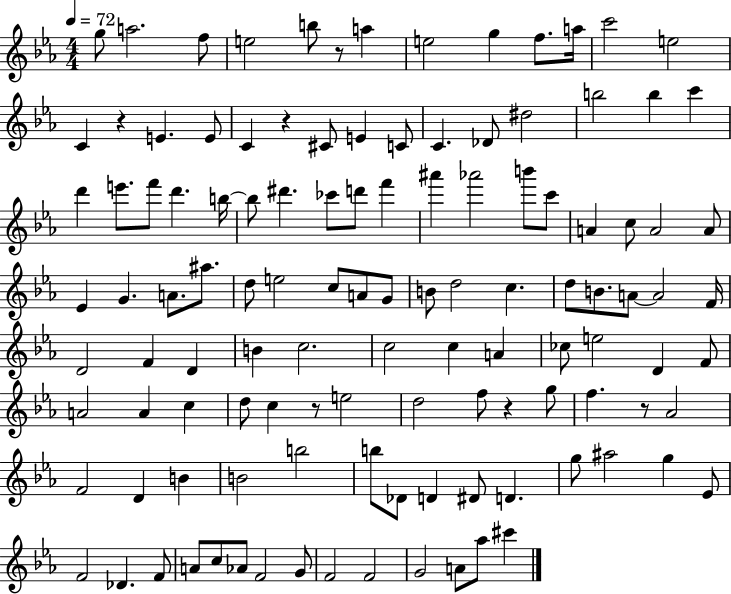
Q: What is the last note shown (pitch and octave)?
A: C#6